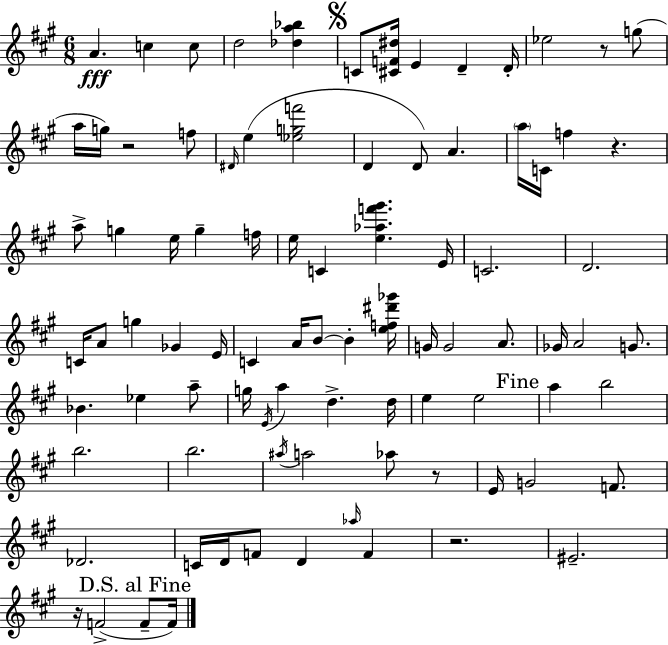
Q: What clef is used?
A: treble